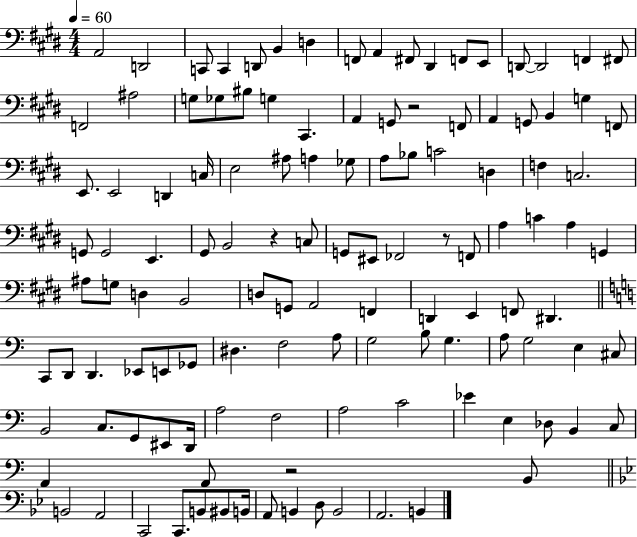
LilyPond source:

{
  \clef bass
  \numericTimeSignature
  \time 4/4
  \key e \major
  \tempo 4 = 60
  a,2 d,2 | c,8 c,4 d,8 b,4 d4 | f,8 a,4 fis,8 dis,4 f,8 e,8 | d,8~ d,2 f,4 fis,8 | \break f,2 ais2 | g8 ges8 bis8 g4 cis,4. | a,4 g,8 r2 f,8 | a,4 g,8 b,4 g4 f,8 | \break e,8. e,2 d,4 c16 | e2 ais8 a4 ges8 | a8 bes8 c'2 d4 | f4 c2. | \break g,8 g,2 e,4. | gis,8 b,2 r4 c8 | g,8 eis,8 fes,2 r8 f,8 | a4 c'4 a4 g,4 | \break ais8 g8 d4 b,2 | d8 g,8 a,2 f,4 | d,4 e,4 f,8 dis,4. | \bar "||" \break \key a \minor c,8 d,8 d,4. ees,8 e,8 ges,8 | dis4. f2 a8 | g2 b8 g4. | a8 g2 e4 cis8 | \break b,2 c8. g,8 eis,8 d,16 | a2 f2 | a2 c'2 | ees'4 e4 des8 b,4 c8 | \break a,4 a,8 r2 b,8 | \bar "||" \break \key g \minor b,2 a,2 | c,2 c,8. b,8 bis,8 b,16 | a,8 b,4 d8 b,2 | a,2. b,4 | \break \bar "|."
}